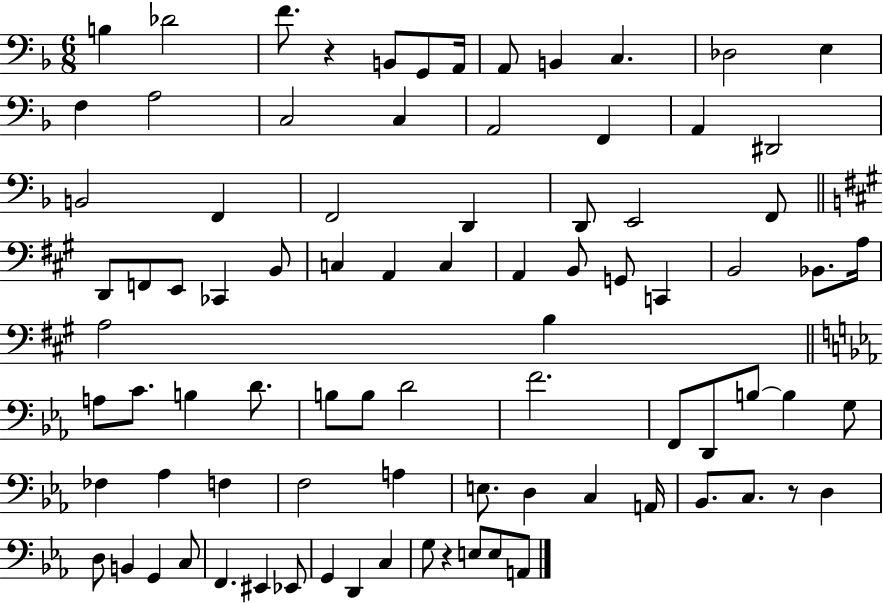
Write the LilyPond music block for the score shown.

{
  \clef bass
  \numericTimeSignature
  \time 6/8
  \key f \major
  b4 des'2 | f'8. r4 b,8 g,8 a,16 | a,8 b,4 c4. | des2 e4 | \break f4 a2 | c2 c4 | a,2 f,4 | a,4 dis,2 | \break b,2 f,4 | f,2 d,4 | d,8 e,2 f,8 | \bar "||" \break \key a \major d,8 f,8 e,8 ces,4 b,8 | c4 a,4 c4 | a,4 b,8 g,8 c,4 | b,2 bes,8. a16 | \break a2 b4 | \bar "||" \break \key c \minor a8 c'8. b4 d'8. | b8 b8 d'2 | f'2. | f,8 d,8 b8~ b4 g8 | \break fes4 aes4 f4 | f2 a4 | e8. d4 c4 a,16 | bes,8. c8. r8 d4 | \break d8 b,4 g,4 c8 | f,4. eis,4 ees,8 | g,4 d,4 c4 | g8 r4 e8 e8 a,8 | \break \bar "|."
}